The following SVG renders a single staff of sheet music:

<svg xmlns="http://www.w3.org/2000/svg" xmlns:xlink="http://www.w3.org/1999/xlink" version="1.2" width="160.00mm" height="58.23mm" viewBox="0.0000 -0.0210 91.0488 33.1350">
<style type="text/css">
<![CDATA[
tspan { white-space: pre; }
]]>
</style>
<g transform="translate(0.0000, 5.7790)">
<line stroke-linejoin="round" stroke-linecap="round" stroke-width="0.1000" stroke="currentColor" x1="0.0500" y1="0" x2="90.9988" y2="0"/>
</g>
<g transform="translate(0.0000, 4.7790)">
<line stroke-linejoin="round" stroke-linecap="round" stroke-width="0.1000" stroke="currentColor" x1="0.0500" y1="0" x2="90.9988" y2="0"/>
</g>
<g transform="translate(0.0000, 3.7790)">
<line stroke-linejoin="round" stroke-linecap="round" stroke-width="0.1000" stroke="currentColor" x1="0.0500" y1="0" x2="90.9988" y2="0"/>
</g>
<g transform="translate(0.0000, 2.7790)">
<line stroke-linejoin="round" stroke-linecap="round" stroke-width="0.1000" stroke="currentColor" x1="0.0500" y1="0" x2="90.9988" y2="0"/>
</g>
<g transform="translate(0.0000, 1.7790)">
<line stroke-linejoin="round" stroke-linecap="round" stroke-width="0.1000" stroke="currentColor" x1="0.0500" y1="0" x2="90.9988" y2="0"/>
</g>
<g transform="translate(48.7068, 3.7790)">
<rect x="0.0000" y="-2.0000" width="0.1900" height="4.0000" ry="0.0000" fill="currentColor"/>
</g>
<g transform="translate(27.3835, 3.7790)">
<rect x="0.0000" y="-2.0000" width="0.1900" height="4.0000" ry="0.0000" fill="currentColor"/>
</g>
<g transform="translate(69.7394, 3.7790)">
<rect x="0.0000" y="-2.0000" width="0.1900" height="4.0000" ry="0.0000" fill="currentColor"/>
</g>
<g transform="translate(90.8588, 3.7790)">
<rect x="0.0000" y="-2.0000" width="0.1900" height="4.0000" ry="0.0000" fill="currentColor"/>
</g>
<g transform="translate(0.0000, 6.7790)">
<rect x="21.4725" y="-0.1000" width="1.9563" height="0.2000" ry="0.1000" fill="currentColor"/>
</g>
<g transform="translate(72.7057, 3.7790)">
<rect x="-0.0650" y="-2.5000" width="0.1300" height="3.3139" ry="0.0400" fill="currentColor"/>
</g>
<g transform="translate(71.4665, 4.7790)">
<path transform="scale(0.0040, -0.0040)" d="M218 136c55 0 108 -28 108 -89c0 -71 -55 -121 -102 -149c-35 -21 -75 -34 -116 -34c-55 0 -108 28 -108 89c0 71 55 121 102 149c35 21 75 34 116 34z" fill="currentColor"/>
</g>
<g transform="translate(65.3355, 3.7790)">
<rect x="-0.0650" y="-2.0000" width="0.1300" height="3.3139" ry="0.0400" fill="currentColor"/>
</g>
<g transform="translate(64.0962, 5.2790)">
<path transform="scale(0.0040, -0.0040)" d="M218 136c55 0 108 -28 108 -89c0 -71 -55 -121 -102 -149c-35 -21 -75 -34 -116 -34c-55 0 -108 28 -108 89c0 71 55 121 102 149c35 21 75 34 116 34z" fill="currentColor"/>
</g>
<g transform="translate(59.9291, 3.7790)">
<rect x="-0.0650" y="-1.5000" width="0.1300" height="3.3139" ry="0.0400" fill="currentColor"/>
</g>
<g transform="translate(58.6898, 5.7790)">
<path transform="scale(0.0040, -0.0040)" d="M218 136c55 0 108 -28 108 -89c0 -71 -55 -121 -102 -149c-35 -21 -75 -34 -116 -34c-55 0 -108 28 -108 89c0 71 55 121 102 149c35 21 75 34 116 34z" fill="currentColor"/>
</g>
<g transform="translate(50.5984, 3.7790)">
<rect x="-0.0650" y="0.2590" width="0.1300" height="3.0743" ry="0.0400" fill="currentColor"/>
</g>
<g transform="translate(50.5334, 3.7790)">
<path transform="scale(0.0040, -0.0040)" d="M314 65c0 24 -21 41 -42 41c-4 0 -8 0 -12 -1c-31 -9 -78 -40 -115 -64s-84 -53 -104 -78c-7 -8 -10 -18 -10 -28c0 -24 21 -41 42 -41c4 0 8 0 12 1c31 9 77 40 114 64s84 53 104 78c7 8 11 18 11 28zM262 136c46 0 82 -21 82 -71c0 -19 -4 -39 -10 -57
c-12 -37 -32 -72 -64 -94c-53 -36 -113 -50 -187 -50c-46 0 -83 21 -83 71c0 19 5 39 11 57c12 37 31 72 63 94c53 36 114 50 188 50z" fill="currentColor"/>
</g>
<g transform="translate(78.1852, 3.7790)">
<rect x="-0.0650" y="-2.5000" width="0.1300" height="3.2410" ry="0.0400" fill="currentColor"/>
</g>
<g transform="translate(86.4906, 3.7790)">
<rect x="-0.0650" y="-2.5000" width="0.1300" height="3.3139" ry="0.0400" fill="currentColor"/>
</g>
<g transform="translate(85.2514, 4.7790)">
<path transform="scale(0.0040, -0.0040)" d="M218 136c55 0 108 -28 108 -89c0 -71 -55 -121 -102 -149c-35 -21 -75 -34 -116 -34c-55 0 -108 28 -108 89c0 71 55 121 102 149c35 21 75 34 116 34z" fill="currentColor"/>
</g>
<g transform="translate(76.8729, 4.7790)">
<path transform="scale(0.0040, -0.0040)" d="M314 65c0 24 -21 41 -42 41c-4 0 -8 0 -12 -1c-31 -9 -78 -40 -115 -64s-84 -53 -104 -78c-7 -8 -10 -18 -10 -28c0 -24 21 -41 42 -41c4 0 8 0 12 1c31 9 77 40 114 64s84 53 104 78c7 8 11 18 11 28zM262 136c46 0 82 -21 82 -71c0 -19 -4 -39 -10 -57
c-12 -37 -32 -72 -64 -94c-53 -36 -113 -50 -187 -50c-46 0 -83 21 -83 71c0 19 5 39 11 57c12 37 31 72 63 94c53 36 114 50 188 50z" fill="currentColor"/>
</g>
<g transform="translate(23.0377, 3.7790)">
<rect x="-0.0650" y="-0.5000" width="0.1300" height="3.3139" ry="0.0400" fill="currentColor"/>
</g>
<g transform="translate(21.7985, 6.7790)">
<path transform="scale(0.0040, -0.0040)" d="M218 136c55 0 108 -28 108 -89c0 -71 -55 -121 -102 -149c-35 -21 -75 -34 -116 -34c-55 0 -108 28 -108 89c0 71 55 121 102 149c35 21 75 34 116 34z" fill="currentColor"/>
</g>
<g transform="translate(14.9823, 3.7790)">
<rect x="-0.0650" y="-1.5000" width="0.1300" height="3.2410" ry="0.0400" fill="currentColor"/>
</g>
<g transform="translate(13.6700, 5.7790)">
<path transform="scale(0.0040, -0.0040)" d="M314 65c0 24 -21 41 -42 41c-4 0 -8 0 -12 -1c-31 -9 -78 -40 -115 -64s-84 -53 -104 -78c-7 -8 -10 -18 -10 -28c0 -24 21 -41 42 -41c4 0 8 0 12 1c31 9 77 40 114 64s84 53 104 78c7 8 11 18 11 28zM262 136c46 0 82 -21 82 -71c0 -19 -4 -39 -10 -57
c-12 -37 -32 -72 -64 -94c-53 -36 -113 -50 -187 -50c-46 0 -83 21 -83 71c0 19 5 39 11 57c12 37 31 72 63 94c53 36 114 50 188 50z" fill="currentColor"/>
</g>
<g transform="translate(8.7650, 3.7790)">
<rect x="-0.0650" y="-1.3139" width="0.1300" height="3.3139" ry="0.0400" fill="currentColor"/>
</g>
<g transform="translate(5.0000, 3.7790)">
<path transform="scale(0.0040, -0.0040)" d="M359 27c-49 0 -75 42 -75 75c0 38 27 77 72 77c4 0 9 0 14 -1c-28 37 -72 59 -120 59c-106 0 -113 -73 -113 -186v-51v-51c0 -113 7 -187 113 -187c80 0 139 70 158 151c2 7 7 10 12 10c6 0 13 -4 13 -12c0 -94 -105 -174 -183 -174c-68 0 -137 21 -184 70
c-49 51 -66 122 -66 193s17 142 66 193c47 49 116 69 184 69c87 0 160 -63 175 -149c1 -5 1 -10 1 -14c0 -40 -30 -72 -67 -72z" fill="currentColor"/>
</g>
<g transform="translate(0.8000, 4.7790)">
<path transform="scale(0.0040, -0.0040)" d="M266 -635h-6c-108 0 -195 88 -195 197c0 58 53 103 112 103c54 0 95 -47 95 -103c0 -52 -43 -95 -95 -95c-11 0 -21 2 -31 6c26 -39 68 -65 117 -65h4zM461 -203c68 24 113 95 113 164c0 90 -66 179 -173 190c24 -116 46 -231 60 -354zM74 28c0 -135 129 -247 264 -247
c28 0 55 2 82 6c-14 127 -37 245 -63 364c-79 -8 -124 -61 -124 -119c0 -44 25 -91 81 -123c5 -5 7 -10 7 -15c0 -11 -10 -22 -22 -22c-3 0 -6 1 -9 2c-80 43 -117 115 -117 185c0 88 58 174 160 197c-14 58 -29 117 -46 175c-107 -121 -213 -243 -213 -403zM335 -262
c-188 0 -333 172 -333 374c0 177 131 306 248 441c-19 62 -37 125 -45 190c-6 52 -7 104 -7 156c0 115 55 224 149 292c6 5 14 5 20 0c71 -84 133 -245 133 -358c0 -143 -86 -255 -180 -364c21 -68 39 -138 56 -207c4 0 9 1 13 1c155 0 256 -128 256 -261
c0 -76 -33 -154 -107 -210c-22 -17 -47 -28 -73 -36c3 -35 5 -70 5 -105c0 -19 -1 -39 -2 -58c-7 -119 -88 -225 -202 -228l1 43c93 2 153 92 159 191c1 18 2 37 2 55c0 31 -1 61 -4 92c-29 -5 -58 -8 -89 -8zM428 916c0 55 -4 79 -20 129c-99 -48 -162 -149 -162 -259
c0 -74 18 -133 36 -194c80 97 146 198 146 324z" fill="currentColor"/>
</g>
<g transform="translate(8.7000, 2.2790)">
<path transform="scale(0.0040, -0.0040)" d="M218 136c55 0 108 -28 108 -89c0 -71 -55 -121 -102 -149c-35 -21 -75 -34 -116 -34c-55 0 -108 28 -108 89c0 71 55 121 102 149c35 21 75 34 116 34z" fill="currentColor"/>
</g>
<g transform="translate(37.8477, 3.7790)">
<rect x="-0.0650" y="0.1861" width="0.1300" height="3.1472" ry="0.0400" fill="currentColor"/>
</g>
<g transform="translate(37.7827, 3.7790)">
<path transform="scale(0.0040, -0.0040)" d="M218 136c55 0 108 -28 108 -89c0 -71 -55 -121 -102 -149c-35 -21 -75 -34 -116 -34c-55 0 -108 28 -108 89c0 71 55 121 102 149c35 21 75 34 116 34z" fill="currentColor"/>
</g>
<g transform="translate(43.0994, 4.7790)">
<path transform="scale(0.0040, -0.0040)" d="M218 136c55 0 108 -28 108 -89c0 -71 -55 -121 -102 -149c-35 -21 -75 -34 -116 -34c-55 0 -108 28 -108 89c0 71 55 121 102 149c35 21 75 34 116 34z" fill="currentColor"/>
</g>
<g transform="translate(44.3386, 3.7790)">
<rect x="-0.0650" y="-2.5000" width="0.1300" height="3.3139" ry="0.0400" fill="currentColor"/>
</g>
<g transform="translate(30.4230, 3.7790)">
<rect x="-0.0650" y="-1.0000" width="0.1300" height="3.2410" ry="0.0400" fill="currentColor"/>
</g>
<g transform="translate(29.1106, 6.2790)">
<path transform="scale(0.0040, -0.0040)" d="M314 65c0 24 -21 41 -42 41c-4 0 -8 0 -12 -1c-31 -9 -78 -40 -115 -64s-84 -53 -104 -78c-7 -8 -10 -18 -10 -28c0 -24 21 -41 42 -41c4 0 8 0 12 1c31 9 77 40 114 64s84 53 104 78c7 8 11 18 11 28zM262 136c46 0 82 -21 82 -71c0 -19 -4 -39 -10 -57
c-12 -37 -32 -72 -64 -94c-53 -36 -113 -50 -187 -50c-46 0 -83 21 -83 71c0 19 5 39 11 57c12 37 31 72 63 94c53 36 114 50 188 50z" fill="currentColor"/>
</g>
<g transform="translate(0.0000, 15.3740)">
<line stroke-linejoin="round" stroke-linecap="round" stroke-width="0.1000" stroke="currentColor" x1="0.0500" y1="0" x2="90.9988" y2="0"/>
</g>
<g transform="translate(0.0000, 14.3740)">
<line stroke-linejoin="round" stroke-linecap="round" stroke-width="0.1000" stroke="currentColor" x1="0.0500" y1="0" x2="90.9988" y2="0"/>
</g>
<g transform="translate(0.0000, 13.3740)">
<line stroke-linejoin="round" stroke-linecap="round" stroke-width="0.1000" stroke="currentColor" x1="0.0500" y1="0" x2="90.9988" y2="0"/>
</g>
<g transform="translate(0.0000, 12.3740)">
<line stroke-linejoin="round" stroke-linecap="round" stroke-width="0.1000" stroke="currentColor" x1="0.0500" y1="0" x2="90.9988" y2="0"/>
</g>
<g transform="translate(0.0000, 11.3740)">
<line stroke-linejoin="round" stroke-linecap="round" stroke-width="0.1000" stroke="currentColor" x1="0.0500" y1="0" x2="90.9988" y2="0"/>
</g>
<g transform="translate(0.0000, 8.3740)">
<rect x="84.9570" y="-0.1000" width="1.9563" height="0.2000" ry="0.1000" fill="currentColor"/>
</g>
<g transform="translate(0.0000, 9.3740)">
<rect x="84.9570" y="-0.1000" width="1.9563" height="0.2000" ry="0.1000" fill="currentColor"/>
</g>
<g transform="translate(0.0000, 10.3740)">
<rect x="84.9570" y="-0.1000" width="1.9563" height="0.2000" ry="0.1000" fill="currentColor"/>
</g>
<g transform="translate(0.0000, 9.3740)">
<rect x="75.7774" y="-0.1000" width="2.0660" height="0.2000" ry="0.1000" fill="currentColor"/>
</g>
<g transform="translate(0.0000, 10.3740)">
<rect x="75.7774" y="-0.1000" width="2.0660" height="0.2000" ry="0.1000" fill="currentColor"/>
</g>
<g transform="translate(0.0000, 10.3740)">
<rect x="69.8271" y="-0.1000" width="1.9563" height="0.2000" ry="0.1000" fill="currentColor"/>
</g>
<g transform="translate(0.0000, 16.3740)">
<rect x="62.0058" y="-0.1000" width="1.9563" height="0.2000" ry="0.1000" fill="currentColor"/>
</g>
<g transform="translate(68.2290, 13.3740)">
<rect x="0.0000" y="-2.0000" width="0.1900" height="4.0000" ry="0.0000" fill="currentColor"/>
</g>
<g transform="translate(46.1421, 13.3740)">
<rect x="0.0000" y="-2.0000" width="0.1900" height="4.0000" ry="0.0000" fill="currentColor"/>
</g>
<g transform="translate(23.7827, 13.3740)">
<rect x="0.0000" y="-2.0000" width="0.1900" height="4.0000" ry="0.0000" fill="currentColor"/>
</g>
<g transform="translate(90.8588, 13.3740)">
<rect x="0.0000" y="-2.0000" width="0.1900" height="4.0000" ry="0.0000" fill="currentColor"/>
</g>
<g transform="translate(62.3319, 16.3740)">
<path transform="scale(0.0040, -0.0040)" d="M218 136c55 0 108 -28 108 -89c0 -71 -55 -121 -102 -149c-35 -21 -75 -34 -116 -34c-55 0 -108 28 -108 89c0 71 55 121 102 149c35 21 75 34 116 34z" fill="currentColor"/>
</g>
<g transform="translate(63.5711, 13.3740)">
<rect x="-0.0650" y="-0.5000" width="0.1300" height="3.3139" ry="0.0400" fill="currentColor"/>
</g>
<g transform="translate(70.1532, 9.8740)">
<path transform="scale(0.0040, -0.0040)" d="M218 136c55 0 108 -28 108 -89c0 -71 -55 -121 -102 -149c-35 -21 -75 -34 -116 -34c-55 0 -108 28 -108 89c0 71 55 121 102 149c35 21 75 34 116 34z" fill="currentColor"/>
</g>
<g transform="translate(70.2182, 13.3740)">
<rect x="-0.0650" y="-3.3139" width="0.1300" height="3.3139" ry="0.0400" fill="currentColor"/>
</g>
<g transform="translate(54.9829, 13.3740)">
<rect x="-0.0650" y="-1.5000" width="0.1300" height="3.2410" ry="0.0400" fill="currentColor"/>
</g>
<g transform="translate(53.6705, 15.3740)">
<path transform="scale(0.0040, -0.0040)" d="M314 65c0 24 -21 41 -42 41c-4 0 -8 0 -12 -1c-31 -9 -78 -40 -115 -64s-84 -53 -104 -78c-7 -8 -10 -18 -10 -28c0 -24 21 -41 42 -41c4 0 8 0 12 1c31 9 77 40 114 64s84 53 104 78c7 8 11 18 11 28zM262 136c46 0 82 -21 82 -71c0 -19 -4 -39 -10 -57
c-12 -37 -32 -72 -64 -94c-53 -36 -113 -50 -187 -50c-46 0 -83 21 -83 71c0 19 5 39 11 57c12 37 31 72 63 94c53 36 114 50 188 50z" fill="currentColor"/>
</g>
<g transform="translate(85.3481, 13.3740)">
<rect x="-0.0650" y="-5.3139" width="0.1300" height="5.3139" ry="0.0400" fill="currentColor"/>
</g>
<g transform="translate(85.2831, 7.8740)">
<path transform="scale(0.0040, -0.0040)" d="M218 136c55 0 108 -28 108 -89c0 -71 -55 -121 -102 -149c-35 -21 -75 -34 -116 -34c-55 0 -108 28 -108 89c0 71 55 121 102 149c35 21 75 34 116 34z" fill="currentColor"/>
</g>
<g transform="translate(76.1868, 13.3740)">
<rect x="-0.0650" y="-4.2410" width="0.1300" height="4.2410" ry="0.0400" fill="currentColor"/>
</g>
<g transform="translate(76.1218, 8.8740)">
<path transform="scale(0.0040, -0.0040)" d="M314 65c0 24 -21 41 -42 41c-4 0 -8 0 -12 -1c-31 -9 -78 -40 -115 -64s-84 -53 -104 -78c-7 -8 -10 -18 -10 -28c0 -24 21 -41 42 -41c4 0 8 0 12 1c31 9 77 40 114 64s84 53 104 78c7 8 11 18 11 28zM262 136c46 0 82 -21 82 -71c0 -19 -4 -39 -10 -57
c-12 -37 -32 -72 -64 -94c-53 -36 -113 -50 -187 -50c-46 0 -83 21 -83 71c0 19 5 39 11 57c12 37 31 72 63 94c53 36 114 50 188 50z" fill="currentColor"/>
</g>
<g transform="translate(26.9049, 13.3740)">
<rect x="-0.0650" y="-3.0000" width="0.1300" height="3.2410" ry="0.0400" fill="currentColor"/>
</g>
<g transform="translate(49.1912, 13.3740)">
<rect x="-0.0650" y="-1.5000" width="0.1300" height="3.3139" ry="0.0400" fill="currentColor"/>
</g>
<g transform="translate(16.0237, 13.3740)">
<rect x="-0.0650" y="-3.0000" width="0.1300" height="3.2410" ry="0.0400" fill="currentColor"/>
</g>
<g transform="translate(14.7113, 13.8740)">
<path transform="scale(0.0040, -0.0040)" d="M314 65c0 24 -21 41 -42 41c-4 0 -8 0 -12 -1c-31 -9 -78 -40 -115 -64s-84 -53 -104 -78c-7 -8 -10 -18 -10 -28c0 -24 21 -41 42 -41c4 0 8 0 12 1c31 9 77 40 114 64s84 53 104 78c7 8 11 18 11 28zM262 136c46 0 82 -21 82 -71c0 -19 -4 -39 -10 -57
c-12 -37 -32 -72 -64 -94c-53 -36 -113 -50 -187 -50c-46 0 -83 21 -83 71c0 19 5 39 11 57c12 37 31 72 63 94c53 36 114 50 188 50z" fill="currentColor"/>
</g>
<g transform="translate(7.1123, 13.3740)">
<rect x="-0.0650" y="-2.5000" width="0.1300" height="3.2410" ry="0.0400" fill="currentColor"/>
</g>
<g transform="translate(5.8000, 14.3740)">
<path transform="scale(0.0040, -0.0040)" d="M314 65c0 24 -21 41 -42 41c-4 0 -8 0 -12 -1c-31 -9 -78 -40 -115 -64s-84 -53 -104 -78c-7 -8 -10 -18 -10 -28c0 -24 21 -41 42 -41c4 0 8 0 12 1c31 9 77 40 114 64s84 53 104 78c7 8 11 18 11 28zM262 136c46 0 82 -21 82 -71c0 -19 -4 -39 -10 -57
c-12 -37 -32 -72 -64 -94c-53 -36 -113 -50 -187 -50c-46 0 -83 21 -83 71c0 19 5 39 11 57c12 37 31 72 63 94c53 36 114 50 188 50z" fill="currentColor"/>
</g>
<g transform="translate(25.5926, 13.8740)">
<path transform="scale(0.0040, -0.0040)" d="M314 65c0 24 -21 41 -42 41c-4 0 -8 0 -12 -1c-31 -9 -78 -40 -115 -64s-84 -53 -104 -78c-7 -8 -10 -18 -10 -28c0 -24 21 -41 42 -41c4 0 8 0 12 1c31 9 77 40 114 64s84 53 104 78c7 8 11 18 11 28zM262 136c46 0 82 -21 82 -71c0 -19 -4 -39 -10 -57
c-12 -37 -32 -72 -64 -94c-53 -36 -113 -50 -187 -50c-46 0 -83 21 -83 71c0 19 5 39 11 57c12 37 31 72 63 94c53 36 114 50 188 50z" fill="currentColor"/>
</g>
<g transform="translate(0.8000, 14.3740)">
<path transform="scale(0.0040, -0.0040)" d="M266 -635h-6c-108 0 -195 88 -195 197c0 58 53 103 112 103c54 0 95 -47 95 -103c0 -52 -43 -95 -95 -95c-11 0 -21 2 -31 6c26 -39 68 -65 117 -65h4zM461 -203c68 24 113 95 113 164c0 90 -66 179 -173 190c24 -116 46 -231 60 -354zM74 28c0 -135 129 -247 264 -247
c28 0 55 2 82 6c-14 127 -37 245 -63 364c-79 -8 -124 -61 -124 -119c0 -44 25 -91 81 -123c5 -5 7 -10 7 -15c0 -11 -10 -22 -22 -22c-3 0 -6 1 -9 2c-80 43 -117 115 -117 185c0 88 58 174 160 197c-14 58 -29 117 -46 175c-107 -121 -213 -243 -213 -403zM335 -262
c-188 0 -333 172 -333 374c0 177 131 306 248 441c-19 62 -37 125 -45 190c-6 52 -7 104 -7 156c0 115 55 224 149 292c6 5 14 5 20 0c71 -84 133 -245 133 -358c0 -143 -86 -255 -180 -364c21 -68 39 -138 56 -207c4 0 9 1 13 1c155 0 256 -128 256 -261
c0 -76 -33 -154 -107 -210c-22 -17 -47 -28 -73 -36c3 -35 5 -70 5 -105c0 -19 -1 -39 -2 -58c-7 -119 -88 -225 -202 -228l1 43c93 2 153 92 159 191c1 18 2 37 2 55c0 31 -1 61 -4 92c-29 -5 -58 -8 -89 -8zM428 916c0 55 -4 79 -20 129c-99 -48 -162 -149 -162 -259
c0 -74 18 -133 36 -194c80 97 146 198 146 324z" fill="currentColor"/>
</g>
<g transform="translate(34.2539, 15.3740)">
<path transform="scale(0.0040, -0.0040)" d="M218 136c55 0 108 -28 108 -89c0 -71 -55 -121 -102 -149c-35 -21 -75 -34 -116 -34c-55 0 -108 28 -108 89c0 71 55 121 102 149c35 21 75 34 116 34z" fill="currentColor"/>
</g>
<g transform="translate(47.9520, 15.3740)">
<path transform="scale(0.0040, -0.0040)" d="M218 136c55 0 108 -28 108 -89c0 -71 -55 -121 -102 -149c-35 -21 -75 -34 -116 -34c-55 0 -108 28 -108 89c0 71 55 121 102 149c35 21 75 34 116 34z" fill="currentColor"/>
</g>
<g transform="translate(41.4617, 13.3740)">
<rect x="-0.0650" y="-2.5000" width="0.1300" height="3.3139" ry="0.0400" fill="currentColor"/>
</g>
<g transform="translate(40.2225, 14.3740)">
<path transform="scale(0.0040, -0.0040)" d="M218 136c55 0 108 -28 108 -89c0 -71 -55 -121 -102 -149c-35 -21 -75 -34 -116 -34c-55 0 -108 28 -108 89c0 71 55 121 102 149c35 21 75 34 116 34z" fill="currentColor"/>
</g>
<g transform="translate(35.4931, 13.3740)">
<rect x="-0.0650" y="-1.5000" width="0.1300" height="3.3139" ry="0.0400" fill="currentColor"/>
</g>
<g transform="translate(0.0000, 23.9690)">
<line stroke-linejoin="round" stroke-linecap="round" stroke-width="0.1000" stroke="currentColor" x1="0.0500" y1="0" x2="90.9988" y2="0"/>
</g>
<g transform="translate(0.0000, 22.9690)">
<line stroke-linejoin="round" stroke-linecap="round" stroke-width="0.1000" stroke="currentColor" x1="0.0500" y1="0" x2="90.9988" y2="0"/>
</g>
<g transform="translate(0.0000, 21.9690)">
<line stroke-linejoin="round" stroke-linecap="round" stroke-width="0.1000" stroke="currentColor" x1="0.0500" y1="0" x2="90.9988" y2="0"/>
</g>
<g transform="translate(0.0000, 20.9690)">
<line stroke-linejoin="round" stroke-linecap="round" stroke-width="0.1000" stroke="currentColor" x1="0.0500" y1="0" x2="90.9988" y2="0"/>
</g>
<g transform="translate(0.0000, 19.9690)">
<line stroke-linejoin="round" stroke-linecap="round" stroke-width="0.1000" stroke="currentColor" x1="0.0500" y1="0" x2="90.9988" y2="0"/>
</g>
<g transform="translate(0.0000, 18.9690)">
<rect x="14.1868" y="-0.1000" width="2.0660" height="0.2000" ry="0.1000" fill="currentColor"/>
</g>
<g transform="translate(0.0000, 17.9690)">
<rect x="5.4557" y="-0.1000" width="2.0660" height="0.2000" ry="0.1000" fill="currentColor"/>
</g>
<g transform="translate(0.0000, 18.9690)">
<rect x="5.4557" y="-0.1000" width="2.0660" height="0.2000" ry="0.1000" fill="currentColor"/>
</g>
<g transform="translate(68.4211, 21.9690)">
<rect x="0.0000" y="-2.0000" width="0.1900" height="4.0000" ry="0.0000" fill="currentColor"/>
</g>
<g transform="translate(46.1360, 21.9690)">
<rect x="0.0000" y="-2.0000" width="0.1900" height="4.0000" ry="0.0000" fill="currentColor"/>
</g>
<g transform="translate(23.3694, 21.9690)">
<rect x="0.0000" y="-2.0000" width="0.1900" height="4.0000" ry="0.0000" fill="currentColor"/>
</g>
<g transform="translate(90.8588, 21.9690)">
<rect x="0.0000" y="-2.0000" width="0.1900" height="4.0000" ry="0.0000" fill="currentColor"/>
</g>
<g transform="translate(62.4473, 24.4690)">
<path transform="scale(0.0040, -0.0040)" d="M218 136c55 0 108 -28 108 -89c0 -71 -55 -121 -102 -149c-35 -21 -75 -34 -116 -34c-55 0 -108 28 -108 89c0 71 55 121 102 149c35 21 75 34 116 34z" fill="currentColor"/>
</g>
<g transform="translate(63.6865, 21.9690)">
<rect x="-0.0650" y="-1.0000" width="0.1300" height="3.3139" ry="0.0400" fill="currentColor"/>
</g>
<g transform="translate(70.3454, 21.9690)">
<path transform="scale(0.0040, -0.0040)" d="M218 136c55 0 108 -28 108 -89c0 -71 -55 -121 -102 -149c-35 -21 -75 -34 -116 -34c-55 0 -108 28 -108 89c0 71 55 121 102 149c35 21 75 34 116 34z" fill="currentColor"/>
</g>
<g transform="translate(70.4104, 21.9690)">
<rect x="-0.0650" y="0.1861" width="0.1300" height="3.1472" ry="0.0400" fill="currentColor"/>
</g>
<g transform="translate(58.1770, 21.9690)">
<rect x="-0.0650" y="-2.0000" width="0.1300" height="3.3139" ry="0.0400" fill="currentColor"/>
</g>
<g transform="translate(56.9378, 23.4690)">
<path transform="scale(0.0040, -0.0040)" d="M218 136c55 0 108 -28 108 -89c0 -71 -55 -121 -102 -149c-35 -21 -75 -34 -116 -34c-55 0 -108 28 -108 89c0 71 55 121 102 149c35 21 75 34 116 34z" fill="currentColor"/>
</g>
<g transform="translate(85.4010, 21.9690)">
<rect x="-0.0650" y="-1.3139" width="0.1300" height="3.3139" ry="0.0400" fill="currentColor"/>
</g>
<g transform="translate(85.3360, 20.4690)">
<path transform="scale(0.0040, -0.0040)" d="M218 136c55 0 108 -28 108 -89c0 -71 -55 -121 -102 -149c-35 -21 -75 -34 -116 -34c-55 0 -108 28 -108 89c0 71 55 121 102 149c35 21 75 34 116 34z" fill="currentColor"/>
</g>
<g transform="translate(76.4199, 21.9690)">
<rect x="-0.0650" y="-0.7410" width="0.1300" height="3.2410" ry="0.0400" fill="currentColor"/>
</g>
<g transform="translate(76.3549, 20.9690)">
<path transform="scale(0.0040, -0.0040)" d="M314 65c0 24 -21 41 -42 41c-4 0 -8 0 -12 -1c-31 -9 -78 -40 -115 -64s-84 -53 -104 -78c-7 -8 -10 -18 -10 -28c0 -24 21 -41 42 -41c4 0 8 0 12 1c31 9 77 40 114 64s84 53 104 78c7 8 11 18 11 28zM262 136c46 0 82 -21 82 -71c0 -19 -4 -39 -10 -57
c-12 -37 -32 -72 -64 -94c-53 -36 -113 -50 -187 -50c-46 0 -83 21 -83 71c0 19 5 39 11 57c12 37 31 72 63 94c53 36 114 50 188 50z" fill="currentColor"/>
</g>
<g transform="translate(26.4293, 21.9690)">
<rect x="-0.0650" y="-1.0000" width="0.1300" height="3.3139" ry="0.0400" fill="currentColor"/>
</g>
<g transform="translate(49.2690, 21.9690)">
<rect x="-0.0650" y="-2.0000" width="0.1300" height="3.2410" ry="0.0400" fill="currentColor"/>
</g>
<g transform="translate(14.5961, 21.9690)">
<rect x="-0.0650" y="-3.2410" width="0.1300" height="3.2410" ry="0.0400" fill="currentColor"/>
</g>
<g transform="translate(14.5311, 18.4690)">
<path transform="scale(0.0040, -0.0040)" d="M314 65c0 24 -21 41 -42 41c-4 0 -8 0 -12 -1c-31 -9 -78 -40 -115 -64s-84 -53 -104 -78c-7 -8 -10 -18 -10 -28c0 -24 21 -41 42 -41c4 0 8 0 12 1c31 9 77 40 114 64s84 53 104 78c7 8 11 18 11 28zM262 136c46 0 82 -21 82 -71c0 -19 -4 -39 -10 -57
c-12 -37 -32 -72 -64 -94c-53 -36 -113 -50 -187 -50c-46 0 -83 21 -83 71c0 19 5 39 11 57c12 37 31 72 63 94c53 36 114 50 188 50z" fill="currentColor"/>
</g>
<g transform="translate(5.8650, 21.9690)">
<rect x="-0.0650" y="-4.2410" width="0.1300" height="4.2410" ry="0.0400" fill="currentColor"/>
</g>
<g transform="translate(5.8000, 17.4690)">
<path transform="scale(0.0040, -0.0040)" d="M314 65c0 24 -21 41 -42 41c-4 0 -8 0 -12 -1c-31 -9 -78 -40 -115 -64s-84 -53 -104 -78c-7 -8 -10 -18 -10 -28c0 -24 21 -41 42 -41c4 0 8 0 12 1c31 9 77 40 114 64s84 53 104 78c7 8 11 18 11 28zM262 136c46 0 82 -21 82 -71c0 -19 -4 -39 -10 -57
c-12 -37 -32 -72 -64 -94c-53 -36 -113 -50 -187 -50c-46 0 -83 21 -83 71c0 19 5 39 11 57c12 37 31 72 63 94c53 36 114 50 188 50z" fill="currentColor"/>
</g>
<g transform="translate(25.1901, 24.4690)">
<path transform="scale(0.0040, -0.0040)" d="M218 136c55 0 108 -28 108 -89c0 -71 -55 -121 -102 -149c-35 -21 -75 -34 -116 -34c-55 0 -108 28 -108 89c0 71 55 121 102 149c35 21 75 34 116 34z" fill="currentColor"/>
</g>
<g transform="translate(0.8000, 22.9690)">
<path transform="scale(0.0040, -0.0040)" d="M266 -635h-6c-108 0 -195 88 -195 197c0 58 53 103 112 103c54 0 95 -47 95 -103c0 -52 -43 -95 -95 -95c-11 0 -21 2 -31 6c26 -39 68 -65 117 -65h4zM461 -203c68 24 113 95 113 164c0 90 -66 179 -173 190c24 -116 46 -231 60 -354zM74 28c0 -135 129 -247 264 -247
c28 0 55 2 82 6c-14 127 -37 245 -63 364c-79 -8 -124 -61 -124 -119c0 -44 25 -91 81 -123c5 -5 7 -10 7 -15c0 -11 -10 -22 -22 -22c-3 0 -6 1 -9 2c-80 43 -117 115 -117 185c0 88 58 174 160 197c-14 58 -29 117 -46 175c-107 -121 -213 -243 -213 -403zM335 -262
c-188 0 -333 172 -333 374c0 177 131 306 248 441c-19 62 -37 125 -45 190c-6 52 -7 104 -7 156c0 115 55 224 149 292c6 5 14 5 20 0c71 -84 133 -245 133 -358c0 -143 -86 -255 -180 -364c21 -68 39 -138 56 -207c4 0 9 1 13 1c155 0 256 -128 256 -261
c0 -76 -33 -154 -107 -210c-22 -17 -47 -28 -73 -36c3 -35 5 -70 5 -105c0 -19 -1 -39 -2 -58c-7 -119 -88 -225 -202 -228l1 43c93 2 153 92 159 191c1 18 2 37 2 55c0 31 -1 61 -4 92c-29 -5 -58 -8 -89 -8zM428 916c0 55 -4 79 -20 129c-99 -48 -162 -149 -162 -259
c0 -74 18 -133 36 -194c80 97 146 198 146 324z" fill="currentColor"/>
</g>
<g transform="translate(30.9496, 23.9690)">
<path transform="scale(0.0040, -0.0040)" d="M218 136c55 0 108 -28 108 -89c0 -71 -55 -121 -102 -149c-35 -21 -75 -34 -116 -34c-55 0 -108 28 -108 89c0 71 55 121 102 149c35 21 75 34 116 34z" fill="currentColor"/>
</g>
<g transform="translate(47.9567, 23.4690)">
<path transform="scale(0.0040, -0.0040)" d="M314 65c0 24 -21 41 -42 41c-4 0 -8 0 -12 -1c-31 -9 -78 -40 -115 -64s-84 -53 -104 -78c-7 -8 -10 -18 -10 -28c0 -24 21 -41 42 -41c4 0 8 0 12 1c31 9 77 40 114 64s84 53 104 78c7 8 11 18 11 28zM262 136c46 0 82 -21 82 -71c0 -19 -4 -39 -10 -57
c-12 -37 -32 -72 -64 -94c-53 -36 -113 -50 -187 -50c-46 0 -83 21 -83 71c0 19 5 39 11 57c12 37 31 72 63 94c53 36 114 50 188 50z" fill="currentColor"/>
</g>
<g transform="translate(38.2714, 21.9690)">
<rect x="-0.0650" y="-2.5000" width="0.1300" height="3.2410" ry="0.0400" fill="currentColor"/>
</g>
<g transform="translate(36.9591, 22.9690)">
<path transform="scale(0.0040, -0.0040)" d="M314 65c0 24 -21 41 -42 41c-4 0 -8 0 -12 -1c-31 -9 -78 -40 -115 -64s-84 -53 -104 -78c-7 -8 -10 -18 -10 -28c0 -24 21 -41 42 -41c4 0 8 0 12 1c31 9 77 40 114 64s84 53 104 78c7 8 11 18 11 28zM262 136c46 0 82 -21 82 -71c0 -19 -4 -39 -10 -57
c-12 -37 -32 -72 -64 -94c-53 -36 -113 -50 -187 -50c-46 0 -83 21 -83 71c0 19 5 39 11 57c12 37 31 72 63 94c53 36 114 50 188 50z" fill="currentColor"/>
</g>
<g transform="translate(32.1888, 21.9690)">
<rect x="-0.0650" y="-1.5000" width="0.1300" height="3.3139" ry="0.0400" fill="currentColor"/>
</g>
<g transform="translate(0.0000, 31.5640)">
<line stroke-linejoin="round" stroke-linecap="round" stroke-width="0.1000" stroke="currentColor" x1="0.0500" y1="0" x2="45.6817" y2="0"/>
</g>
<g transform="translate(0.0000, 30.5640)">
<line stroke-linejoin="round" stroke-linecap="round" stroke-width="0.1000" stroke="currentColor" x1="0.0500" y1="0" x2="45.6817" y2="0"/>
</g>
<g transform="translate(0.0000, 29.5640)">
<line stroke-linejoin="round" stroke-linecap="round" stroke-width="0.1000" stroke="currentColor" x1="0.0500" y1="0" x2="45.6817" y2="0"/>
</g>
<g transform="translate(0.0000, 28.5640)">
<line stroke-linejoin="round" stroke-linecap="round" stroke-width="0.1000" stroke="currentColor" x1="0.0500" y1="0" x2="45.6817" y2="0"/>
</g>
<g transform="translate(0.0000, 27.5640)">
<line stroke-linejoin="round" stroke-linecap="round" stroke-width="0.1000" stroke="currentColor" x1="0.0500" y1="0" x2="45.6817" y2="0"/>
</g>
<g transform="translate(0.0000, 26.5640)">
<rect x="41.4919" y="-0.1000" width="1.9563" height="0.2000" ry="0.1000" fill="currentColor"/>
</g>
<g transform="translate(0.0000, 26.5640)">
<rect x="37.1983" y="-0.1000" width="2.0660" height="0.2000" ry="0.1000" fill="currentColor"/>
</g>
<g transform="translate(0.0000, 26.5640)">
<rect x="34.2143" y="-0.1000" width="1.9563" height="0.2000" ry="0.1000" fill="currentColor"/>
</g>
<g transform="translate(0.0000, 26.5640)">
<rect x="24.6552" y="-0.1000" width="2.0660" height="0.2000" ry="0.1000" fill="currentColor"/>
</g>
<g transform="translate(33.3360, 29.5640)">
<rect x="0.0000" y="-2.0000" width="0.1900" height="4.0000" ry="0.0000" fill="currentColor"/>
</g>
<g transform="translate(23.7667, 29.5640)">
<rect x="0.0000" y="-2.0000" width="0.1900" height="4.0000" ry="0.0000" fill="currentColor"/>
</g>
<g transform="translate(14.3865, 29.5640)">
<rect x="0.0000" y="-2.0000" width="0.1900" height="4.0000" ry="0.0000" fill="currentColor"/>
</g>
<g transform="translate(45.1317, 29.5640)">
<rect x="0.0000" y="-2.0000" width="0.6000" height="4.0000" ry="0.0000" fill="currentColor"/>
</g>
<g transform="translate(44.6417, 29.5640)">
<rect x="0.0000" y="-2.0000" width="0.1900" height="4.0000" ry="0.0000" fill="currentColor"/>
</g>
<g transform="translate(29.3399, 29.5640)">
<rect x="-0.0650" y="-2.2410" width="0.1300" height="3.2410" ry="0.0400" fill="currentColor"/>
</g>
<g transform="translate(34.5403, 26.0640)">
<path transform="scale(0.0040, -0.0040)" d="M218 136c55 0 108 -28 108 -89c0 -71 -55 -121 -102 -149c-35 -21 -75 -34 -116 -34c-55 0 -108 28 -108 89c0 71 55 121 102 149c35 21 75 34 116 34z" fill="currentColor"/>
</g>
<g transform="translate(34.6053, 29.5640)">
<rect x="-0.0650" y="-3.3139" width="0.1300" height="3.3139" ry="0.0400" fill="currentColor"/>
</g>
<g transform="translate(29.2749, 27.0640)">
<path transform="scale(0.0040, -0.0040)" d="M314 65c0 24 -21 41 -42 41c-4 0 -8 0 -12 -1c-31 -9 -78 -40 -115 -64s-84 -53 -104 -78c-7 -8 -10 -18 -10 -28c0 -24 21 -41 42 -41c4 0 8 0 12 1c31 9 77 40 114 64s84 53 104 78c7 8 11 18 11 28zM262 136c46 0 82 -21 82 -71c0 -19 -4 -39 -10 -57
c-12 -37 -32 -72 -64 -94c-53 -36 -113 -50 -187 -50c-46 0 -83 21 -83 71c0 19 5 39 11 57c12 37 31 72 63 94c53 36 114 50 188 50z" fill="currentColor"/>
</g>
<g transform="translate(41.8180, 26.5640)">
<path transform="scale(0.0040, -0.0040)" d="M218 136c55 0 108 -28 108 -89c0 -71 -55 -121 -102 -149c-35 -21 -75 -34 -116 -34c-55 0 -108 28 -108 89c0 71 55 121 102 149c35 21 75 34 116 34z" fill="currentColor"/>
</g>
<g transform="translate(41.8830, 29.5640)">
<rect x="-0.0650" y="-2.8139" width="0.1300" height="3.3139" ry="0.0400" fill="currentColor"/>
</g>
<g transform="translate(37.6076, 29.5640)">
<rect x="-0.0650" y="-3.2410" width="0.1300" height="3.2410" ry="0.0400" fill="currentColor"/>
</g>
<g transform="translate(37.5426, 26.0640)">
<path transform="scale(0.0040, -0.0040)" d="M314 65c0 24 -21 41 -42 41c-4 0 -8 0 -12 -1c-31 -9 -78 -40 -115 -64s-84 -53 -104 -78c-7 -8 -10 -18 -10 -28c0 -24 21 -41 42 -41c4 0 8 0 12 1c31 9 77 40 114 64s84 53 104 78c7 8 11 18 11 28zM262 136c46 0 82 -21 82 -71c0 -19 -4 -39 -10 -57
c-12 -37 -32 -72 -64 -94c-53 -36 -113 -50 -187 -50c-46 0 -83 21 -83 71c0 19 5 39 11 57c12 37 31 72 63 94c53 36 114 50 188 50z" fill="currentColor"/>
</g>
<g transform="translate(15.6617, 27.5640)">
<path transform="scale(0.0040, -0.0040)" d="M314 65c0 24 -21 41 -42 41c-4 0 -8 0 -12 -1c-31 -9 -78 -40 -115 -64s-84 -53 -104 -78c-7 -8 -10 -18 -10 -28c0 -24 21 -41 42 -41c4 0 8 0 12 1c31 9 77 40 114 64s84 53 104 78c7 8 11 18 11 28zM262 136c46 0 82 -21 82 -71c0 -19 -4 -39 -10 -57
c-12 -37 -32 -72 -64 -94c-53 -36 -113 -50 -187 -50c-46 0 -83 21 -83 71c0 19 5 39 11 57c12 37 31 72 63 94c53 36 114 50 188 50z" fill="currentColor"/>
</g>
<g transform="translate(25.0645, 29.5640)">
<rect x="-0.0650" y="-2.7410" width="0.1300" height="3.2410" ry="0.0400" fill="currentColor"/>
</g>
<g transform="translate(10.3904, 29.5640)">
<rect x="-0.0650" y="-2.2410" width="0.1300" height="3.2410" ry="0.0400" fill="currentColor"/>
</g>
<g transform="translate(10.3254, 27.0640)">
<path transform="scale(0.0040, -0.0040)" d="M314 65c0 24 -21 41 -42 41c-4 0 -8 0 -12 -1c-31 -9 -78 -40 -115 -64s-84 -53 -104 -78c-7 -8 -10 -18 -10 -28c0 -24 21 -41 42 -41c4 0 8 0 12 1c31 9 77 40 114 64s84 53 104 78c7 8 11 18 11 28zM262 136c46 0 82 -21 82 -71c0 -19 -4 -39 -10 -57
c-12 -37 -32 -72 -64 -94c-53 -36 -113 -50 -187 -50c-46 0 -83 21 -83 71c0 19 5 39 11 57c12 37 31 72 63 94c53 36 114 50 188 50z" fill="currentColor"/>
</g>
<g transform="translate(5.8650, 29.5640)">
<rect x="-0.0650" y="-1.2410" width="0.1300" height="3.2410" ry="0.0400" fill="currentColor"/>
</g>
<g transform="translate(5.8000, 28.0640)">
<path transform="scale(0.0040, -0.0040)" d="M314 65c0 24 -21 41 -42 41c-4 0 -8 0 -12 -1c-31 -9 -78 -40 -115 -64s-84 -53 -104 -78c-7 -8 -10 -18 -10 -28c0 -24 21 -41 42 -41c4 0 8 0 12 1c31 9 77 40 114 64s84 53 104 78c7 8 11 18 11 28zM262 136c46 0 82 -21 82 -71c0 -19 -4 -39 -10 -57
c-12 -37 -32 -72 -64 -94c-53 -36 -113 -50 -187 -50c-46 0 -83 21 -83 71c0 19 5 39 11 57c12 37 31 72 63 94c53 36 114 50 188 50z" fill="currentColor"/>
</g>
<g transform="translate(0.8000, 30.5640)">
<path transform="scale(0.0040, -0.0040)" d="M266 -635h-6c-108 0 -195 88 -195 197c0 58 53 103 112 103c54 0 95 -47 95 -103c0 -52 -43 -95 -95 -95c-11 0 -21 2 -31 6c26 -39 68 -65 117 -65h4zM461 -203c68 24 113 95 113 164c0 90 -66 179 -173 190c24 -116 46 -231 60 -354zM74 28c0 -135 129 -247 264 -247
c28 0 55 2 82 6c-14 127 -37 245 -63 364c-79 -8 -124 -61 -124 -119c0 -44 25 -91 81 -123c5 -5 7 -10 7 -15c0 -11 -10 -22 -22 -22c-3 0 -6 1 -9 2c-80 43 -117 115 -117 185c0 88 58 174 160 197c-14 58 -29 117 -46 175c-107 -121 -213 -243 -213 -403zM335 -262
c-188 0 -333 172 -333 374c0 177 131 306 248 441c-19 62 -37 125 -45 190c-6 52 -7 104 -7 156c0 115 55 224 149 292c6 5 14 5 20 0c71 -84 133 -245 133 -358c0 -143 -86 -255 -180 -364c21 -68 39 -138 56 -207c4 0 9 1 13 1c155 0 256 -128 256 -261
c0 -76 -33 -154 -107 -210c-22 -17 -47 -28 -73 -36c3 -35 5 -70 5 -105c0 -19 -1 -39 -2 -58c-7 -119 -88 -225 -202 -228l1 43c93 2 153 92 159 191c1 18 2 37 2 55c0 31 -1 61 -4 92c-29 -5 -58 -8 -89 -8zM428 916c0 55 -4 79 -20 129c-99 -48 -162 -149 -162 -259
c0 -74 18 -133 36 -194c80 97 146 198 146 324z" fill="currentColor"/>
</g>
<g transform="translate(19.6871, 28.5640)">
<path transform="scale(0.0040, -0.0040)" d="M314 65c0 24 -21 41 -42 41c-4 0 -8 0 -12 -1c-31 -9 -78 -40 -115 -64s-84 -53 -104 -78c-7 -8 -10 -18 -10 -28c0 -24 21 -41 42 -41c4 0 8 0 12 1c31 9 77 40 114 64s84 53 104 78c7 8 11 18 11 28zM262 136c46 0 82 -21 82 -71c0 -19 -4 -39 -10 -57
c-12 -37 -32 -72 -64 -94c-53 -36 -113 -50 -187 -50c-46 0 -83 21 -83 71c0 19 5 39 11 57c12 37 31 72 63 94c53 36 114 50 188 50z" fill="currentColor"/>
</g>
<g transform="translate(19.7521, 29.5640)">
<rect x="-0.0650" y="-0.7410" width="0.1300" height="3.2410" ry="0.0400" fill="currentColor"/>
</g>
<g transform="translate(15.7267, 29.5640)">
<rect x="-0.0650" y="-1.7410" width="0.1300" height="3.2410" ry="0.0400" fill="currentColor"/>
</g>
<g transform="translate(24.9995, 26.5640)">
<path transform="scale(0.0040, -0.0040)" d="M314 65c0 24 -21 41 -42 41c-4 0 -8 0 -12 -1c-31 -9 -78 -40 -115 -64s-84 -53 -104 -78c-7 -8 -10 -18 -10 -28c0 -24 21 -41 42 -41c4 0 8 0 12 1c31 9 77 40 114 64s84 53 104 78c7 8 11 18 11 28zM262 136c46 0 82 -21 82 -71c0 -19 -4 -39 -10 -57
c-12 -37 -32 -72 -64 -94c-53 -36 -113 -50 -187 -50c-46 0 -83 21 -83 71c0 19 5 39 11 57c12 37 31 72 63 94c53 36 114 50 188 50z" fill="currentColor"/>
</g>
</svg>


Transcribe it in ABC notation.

X:1
T:
M:C
L:1/8
K:C
e2 E4 C2 | D4 B2 G2 | B4 E2 F2 | G2 G4 G2 |
G4 A4 | A4 E2 G2 | E2 E4 C2 | b2 d'4 f'2 |
d'4 b4 | D2 E2 G4 | F4 F2 D2 | B2 d4 e2 |
e4 g4 | f4 d4 | a4 g4 | b2 b4 a2 |]